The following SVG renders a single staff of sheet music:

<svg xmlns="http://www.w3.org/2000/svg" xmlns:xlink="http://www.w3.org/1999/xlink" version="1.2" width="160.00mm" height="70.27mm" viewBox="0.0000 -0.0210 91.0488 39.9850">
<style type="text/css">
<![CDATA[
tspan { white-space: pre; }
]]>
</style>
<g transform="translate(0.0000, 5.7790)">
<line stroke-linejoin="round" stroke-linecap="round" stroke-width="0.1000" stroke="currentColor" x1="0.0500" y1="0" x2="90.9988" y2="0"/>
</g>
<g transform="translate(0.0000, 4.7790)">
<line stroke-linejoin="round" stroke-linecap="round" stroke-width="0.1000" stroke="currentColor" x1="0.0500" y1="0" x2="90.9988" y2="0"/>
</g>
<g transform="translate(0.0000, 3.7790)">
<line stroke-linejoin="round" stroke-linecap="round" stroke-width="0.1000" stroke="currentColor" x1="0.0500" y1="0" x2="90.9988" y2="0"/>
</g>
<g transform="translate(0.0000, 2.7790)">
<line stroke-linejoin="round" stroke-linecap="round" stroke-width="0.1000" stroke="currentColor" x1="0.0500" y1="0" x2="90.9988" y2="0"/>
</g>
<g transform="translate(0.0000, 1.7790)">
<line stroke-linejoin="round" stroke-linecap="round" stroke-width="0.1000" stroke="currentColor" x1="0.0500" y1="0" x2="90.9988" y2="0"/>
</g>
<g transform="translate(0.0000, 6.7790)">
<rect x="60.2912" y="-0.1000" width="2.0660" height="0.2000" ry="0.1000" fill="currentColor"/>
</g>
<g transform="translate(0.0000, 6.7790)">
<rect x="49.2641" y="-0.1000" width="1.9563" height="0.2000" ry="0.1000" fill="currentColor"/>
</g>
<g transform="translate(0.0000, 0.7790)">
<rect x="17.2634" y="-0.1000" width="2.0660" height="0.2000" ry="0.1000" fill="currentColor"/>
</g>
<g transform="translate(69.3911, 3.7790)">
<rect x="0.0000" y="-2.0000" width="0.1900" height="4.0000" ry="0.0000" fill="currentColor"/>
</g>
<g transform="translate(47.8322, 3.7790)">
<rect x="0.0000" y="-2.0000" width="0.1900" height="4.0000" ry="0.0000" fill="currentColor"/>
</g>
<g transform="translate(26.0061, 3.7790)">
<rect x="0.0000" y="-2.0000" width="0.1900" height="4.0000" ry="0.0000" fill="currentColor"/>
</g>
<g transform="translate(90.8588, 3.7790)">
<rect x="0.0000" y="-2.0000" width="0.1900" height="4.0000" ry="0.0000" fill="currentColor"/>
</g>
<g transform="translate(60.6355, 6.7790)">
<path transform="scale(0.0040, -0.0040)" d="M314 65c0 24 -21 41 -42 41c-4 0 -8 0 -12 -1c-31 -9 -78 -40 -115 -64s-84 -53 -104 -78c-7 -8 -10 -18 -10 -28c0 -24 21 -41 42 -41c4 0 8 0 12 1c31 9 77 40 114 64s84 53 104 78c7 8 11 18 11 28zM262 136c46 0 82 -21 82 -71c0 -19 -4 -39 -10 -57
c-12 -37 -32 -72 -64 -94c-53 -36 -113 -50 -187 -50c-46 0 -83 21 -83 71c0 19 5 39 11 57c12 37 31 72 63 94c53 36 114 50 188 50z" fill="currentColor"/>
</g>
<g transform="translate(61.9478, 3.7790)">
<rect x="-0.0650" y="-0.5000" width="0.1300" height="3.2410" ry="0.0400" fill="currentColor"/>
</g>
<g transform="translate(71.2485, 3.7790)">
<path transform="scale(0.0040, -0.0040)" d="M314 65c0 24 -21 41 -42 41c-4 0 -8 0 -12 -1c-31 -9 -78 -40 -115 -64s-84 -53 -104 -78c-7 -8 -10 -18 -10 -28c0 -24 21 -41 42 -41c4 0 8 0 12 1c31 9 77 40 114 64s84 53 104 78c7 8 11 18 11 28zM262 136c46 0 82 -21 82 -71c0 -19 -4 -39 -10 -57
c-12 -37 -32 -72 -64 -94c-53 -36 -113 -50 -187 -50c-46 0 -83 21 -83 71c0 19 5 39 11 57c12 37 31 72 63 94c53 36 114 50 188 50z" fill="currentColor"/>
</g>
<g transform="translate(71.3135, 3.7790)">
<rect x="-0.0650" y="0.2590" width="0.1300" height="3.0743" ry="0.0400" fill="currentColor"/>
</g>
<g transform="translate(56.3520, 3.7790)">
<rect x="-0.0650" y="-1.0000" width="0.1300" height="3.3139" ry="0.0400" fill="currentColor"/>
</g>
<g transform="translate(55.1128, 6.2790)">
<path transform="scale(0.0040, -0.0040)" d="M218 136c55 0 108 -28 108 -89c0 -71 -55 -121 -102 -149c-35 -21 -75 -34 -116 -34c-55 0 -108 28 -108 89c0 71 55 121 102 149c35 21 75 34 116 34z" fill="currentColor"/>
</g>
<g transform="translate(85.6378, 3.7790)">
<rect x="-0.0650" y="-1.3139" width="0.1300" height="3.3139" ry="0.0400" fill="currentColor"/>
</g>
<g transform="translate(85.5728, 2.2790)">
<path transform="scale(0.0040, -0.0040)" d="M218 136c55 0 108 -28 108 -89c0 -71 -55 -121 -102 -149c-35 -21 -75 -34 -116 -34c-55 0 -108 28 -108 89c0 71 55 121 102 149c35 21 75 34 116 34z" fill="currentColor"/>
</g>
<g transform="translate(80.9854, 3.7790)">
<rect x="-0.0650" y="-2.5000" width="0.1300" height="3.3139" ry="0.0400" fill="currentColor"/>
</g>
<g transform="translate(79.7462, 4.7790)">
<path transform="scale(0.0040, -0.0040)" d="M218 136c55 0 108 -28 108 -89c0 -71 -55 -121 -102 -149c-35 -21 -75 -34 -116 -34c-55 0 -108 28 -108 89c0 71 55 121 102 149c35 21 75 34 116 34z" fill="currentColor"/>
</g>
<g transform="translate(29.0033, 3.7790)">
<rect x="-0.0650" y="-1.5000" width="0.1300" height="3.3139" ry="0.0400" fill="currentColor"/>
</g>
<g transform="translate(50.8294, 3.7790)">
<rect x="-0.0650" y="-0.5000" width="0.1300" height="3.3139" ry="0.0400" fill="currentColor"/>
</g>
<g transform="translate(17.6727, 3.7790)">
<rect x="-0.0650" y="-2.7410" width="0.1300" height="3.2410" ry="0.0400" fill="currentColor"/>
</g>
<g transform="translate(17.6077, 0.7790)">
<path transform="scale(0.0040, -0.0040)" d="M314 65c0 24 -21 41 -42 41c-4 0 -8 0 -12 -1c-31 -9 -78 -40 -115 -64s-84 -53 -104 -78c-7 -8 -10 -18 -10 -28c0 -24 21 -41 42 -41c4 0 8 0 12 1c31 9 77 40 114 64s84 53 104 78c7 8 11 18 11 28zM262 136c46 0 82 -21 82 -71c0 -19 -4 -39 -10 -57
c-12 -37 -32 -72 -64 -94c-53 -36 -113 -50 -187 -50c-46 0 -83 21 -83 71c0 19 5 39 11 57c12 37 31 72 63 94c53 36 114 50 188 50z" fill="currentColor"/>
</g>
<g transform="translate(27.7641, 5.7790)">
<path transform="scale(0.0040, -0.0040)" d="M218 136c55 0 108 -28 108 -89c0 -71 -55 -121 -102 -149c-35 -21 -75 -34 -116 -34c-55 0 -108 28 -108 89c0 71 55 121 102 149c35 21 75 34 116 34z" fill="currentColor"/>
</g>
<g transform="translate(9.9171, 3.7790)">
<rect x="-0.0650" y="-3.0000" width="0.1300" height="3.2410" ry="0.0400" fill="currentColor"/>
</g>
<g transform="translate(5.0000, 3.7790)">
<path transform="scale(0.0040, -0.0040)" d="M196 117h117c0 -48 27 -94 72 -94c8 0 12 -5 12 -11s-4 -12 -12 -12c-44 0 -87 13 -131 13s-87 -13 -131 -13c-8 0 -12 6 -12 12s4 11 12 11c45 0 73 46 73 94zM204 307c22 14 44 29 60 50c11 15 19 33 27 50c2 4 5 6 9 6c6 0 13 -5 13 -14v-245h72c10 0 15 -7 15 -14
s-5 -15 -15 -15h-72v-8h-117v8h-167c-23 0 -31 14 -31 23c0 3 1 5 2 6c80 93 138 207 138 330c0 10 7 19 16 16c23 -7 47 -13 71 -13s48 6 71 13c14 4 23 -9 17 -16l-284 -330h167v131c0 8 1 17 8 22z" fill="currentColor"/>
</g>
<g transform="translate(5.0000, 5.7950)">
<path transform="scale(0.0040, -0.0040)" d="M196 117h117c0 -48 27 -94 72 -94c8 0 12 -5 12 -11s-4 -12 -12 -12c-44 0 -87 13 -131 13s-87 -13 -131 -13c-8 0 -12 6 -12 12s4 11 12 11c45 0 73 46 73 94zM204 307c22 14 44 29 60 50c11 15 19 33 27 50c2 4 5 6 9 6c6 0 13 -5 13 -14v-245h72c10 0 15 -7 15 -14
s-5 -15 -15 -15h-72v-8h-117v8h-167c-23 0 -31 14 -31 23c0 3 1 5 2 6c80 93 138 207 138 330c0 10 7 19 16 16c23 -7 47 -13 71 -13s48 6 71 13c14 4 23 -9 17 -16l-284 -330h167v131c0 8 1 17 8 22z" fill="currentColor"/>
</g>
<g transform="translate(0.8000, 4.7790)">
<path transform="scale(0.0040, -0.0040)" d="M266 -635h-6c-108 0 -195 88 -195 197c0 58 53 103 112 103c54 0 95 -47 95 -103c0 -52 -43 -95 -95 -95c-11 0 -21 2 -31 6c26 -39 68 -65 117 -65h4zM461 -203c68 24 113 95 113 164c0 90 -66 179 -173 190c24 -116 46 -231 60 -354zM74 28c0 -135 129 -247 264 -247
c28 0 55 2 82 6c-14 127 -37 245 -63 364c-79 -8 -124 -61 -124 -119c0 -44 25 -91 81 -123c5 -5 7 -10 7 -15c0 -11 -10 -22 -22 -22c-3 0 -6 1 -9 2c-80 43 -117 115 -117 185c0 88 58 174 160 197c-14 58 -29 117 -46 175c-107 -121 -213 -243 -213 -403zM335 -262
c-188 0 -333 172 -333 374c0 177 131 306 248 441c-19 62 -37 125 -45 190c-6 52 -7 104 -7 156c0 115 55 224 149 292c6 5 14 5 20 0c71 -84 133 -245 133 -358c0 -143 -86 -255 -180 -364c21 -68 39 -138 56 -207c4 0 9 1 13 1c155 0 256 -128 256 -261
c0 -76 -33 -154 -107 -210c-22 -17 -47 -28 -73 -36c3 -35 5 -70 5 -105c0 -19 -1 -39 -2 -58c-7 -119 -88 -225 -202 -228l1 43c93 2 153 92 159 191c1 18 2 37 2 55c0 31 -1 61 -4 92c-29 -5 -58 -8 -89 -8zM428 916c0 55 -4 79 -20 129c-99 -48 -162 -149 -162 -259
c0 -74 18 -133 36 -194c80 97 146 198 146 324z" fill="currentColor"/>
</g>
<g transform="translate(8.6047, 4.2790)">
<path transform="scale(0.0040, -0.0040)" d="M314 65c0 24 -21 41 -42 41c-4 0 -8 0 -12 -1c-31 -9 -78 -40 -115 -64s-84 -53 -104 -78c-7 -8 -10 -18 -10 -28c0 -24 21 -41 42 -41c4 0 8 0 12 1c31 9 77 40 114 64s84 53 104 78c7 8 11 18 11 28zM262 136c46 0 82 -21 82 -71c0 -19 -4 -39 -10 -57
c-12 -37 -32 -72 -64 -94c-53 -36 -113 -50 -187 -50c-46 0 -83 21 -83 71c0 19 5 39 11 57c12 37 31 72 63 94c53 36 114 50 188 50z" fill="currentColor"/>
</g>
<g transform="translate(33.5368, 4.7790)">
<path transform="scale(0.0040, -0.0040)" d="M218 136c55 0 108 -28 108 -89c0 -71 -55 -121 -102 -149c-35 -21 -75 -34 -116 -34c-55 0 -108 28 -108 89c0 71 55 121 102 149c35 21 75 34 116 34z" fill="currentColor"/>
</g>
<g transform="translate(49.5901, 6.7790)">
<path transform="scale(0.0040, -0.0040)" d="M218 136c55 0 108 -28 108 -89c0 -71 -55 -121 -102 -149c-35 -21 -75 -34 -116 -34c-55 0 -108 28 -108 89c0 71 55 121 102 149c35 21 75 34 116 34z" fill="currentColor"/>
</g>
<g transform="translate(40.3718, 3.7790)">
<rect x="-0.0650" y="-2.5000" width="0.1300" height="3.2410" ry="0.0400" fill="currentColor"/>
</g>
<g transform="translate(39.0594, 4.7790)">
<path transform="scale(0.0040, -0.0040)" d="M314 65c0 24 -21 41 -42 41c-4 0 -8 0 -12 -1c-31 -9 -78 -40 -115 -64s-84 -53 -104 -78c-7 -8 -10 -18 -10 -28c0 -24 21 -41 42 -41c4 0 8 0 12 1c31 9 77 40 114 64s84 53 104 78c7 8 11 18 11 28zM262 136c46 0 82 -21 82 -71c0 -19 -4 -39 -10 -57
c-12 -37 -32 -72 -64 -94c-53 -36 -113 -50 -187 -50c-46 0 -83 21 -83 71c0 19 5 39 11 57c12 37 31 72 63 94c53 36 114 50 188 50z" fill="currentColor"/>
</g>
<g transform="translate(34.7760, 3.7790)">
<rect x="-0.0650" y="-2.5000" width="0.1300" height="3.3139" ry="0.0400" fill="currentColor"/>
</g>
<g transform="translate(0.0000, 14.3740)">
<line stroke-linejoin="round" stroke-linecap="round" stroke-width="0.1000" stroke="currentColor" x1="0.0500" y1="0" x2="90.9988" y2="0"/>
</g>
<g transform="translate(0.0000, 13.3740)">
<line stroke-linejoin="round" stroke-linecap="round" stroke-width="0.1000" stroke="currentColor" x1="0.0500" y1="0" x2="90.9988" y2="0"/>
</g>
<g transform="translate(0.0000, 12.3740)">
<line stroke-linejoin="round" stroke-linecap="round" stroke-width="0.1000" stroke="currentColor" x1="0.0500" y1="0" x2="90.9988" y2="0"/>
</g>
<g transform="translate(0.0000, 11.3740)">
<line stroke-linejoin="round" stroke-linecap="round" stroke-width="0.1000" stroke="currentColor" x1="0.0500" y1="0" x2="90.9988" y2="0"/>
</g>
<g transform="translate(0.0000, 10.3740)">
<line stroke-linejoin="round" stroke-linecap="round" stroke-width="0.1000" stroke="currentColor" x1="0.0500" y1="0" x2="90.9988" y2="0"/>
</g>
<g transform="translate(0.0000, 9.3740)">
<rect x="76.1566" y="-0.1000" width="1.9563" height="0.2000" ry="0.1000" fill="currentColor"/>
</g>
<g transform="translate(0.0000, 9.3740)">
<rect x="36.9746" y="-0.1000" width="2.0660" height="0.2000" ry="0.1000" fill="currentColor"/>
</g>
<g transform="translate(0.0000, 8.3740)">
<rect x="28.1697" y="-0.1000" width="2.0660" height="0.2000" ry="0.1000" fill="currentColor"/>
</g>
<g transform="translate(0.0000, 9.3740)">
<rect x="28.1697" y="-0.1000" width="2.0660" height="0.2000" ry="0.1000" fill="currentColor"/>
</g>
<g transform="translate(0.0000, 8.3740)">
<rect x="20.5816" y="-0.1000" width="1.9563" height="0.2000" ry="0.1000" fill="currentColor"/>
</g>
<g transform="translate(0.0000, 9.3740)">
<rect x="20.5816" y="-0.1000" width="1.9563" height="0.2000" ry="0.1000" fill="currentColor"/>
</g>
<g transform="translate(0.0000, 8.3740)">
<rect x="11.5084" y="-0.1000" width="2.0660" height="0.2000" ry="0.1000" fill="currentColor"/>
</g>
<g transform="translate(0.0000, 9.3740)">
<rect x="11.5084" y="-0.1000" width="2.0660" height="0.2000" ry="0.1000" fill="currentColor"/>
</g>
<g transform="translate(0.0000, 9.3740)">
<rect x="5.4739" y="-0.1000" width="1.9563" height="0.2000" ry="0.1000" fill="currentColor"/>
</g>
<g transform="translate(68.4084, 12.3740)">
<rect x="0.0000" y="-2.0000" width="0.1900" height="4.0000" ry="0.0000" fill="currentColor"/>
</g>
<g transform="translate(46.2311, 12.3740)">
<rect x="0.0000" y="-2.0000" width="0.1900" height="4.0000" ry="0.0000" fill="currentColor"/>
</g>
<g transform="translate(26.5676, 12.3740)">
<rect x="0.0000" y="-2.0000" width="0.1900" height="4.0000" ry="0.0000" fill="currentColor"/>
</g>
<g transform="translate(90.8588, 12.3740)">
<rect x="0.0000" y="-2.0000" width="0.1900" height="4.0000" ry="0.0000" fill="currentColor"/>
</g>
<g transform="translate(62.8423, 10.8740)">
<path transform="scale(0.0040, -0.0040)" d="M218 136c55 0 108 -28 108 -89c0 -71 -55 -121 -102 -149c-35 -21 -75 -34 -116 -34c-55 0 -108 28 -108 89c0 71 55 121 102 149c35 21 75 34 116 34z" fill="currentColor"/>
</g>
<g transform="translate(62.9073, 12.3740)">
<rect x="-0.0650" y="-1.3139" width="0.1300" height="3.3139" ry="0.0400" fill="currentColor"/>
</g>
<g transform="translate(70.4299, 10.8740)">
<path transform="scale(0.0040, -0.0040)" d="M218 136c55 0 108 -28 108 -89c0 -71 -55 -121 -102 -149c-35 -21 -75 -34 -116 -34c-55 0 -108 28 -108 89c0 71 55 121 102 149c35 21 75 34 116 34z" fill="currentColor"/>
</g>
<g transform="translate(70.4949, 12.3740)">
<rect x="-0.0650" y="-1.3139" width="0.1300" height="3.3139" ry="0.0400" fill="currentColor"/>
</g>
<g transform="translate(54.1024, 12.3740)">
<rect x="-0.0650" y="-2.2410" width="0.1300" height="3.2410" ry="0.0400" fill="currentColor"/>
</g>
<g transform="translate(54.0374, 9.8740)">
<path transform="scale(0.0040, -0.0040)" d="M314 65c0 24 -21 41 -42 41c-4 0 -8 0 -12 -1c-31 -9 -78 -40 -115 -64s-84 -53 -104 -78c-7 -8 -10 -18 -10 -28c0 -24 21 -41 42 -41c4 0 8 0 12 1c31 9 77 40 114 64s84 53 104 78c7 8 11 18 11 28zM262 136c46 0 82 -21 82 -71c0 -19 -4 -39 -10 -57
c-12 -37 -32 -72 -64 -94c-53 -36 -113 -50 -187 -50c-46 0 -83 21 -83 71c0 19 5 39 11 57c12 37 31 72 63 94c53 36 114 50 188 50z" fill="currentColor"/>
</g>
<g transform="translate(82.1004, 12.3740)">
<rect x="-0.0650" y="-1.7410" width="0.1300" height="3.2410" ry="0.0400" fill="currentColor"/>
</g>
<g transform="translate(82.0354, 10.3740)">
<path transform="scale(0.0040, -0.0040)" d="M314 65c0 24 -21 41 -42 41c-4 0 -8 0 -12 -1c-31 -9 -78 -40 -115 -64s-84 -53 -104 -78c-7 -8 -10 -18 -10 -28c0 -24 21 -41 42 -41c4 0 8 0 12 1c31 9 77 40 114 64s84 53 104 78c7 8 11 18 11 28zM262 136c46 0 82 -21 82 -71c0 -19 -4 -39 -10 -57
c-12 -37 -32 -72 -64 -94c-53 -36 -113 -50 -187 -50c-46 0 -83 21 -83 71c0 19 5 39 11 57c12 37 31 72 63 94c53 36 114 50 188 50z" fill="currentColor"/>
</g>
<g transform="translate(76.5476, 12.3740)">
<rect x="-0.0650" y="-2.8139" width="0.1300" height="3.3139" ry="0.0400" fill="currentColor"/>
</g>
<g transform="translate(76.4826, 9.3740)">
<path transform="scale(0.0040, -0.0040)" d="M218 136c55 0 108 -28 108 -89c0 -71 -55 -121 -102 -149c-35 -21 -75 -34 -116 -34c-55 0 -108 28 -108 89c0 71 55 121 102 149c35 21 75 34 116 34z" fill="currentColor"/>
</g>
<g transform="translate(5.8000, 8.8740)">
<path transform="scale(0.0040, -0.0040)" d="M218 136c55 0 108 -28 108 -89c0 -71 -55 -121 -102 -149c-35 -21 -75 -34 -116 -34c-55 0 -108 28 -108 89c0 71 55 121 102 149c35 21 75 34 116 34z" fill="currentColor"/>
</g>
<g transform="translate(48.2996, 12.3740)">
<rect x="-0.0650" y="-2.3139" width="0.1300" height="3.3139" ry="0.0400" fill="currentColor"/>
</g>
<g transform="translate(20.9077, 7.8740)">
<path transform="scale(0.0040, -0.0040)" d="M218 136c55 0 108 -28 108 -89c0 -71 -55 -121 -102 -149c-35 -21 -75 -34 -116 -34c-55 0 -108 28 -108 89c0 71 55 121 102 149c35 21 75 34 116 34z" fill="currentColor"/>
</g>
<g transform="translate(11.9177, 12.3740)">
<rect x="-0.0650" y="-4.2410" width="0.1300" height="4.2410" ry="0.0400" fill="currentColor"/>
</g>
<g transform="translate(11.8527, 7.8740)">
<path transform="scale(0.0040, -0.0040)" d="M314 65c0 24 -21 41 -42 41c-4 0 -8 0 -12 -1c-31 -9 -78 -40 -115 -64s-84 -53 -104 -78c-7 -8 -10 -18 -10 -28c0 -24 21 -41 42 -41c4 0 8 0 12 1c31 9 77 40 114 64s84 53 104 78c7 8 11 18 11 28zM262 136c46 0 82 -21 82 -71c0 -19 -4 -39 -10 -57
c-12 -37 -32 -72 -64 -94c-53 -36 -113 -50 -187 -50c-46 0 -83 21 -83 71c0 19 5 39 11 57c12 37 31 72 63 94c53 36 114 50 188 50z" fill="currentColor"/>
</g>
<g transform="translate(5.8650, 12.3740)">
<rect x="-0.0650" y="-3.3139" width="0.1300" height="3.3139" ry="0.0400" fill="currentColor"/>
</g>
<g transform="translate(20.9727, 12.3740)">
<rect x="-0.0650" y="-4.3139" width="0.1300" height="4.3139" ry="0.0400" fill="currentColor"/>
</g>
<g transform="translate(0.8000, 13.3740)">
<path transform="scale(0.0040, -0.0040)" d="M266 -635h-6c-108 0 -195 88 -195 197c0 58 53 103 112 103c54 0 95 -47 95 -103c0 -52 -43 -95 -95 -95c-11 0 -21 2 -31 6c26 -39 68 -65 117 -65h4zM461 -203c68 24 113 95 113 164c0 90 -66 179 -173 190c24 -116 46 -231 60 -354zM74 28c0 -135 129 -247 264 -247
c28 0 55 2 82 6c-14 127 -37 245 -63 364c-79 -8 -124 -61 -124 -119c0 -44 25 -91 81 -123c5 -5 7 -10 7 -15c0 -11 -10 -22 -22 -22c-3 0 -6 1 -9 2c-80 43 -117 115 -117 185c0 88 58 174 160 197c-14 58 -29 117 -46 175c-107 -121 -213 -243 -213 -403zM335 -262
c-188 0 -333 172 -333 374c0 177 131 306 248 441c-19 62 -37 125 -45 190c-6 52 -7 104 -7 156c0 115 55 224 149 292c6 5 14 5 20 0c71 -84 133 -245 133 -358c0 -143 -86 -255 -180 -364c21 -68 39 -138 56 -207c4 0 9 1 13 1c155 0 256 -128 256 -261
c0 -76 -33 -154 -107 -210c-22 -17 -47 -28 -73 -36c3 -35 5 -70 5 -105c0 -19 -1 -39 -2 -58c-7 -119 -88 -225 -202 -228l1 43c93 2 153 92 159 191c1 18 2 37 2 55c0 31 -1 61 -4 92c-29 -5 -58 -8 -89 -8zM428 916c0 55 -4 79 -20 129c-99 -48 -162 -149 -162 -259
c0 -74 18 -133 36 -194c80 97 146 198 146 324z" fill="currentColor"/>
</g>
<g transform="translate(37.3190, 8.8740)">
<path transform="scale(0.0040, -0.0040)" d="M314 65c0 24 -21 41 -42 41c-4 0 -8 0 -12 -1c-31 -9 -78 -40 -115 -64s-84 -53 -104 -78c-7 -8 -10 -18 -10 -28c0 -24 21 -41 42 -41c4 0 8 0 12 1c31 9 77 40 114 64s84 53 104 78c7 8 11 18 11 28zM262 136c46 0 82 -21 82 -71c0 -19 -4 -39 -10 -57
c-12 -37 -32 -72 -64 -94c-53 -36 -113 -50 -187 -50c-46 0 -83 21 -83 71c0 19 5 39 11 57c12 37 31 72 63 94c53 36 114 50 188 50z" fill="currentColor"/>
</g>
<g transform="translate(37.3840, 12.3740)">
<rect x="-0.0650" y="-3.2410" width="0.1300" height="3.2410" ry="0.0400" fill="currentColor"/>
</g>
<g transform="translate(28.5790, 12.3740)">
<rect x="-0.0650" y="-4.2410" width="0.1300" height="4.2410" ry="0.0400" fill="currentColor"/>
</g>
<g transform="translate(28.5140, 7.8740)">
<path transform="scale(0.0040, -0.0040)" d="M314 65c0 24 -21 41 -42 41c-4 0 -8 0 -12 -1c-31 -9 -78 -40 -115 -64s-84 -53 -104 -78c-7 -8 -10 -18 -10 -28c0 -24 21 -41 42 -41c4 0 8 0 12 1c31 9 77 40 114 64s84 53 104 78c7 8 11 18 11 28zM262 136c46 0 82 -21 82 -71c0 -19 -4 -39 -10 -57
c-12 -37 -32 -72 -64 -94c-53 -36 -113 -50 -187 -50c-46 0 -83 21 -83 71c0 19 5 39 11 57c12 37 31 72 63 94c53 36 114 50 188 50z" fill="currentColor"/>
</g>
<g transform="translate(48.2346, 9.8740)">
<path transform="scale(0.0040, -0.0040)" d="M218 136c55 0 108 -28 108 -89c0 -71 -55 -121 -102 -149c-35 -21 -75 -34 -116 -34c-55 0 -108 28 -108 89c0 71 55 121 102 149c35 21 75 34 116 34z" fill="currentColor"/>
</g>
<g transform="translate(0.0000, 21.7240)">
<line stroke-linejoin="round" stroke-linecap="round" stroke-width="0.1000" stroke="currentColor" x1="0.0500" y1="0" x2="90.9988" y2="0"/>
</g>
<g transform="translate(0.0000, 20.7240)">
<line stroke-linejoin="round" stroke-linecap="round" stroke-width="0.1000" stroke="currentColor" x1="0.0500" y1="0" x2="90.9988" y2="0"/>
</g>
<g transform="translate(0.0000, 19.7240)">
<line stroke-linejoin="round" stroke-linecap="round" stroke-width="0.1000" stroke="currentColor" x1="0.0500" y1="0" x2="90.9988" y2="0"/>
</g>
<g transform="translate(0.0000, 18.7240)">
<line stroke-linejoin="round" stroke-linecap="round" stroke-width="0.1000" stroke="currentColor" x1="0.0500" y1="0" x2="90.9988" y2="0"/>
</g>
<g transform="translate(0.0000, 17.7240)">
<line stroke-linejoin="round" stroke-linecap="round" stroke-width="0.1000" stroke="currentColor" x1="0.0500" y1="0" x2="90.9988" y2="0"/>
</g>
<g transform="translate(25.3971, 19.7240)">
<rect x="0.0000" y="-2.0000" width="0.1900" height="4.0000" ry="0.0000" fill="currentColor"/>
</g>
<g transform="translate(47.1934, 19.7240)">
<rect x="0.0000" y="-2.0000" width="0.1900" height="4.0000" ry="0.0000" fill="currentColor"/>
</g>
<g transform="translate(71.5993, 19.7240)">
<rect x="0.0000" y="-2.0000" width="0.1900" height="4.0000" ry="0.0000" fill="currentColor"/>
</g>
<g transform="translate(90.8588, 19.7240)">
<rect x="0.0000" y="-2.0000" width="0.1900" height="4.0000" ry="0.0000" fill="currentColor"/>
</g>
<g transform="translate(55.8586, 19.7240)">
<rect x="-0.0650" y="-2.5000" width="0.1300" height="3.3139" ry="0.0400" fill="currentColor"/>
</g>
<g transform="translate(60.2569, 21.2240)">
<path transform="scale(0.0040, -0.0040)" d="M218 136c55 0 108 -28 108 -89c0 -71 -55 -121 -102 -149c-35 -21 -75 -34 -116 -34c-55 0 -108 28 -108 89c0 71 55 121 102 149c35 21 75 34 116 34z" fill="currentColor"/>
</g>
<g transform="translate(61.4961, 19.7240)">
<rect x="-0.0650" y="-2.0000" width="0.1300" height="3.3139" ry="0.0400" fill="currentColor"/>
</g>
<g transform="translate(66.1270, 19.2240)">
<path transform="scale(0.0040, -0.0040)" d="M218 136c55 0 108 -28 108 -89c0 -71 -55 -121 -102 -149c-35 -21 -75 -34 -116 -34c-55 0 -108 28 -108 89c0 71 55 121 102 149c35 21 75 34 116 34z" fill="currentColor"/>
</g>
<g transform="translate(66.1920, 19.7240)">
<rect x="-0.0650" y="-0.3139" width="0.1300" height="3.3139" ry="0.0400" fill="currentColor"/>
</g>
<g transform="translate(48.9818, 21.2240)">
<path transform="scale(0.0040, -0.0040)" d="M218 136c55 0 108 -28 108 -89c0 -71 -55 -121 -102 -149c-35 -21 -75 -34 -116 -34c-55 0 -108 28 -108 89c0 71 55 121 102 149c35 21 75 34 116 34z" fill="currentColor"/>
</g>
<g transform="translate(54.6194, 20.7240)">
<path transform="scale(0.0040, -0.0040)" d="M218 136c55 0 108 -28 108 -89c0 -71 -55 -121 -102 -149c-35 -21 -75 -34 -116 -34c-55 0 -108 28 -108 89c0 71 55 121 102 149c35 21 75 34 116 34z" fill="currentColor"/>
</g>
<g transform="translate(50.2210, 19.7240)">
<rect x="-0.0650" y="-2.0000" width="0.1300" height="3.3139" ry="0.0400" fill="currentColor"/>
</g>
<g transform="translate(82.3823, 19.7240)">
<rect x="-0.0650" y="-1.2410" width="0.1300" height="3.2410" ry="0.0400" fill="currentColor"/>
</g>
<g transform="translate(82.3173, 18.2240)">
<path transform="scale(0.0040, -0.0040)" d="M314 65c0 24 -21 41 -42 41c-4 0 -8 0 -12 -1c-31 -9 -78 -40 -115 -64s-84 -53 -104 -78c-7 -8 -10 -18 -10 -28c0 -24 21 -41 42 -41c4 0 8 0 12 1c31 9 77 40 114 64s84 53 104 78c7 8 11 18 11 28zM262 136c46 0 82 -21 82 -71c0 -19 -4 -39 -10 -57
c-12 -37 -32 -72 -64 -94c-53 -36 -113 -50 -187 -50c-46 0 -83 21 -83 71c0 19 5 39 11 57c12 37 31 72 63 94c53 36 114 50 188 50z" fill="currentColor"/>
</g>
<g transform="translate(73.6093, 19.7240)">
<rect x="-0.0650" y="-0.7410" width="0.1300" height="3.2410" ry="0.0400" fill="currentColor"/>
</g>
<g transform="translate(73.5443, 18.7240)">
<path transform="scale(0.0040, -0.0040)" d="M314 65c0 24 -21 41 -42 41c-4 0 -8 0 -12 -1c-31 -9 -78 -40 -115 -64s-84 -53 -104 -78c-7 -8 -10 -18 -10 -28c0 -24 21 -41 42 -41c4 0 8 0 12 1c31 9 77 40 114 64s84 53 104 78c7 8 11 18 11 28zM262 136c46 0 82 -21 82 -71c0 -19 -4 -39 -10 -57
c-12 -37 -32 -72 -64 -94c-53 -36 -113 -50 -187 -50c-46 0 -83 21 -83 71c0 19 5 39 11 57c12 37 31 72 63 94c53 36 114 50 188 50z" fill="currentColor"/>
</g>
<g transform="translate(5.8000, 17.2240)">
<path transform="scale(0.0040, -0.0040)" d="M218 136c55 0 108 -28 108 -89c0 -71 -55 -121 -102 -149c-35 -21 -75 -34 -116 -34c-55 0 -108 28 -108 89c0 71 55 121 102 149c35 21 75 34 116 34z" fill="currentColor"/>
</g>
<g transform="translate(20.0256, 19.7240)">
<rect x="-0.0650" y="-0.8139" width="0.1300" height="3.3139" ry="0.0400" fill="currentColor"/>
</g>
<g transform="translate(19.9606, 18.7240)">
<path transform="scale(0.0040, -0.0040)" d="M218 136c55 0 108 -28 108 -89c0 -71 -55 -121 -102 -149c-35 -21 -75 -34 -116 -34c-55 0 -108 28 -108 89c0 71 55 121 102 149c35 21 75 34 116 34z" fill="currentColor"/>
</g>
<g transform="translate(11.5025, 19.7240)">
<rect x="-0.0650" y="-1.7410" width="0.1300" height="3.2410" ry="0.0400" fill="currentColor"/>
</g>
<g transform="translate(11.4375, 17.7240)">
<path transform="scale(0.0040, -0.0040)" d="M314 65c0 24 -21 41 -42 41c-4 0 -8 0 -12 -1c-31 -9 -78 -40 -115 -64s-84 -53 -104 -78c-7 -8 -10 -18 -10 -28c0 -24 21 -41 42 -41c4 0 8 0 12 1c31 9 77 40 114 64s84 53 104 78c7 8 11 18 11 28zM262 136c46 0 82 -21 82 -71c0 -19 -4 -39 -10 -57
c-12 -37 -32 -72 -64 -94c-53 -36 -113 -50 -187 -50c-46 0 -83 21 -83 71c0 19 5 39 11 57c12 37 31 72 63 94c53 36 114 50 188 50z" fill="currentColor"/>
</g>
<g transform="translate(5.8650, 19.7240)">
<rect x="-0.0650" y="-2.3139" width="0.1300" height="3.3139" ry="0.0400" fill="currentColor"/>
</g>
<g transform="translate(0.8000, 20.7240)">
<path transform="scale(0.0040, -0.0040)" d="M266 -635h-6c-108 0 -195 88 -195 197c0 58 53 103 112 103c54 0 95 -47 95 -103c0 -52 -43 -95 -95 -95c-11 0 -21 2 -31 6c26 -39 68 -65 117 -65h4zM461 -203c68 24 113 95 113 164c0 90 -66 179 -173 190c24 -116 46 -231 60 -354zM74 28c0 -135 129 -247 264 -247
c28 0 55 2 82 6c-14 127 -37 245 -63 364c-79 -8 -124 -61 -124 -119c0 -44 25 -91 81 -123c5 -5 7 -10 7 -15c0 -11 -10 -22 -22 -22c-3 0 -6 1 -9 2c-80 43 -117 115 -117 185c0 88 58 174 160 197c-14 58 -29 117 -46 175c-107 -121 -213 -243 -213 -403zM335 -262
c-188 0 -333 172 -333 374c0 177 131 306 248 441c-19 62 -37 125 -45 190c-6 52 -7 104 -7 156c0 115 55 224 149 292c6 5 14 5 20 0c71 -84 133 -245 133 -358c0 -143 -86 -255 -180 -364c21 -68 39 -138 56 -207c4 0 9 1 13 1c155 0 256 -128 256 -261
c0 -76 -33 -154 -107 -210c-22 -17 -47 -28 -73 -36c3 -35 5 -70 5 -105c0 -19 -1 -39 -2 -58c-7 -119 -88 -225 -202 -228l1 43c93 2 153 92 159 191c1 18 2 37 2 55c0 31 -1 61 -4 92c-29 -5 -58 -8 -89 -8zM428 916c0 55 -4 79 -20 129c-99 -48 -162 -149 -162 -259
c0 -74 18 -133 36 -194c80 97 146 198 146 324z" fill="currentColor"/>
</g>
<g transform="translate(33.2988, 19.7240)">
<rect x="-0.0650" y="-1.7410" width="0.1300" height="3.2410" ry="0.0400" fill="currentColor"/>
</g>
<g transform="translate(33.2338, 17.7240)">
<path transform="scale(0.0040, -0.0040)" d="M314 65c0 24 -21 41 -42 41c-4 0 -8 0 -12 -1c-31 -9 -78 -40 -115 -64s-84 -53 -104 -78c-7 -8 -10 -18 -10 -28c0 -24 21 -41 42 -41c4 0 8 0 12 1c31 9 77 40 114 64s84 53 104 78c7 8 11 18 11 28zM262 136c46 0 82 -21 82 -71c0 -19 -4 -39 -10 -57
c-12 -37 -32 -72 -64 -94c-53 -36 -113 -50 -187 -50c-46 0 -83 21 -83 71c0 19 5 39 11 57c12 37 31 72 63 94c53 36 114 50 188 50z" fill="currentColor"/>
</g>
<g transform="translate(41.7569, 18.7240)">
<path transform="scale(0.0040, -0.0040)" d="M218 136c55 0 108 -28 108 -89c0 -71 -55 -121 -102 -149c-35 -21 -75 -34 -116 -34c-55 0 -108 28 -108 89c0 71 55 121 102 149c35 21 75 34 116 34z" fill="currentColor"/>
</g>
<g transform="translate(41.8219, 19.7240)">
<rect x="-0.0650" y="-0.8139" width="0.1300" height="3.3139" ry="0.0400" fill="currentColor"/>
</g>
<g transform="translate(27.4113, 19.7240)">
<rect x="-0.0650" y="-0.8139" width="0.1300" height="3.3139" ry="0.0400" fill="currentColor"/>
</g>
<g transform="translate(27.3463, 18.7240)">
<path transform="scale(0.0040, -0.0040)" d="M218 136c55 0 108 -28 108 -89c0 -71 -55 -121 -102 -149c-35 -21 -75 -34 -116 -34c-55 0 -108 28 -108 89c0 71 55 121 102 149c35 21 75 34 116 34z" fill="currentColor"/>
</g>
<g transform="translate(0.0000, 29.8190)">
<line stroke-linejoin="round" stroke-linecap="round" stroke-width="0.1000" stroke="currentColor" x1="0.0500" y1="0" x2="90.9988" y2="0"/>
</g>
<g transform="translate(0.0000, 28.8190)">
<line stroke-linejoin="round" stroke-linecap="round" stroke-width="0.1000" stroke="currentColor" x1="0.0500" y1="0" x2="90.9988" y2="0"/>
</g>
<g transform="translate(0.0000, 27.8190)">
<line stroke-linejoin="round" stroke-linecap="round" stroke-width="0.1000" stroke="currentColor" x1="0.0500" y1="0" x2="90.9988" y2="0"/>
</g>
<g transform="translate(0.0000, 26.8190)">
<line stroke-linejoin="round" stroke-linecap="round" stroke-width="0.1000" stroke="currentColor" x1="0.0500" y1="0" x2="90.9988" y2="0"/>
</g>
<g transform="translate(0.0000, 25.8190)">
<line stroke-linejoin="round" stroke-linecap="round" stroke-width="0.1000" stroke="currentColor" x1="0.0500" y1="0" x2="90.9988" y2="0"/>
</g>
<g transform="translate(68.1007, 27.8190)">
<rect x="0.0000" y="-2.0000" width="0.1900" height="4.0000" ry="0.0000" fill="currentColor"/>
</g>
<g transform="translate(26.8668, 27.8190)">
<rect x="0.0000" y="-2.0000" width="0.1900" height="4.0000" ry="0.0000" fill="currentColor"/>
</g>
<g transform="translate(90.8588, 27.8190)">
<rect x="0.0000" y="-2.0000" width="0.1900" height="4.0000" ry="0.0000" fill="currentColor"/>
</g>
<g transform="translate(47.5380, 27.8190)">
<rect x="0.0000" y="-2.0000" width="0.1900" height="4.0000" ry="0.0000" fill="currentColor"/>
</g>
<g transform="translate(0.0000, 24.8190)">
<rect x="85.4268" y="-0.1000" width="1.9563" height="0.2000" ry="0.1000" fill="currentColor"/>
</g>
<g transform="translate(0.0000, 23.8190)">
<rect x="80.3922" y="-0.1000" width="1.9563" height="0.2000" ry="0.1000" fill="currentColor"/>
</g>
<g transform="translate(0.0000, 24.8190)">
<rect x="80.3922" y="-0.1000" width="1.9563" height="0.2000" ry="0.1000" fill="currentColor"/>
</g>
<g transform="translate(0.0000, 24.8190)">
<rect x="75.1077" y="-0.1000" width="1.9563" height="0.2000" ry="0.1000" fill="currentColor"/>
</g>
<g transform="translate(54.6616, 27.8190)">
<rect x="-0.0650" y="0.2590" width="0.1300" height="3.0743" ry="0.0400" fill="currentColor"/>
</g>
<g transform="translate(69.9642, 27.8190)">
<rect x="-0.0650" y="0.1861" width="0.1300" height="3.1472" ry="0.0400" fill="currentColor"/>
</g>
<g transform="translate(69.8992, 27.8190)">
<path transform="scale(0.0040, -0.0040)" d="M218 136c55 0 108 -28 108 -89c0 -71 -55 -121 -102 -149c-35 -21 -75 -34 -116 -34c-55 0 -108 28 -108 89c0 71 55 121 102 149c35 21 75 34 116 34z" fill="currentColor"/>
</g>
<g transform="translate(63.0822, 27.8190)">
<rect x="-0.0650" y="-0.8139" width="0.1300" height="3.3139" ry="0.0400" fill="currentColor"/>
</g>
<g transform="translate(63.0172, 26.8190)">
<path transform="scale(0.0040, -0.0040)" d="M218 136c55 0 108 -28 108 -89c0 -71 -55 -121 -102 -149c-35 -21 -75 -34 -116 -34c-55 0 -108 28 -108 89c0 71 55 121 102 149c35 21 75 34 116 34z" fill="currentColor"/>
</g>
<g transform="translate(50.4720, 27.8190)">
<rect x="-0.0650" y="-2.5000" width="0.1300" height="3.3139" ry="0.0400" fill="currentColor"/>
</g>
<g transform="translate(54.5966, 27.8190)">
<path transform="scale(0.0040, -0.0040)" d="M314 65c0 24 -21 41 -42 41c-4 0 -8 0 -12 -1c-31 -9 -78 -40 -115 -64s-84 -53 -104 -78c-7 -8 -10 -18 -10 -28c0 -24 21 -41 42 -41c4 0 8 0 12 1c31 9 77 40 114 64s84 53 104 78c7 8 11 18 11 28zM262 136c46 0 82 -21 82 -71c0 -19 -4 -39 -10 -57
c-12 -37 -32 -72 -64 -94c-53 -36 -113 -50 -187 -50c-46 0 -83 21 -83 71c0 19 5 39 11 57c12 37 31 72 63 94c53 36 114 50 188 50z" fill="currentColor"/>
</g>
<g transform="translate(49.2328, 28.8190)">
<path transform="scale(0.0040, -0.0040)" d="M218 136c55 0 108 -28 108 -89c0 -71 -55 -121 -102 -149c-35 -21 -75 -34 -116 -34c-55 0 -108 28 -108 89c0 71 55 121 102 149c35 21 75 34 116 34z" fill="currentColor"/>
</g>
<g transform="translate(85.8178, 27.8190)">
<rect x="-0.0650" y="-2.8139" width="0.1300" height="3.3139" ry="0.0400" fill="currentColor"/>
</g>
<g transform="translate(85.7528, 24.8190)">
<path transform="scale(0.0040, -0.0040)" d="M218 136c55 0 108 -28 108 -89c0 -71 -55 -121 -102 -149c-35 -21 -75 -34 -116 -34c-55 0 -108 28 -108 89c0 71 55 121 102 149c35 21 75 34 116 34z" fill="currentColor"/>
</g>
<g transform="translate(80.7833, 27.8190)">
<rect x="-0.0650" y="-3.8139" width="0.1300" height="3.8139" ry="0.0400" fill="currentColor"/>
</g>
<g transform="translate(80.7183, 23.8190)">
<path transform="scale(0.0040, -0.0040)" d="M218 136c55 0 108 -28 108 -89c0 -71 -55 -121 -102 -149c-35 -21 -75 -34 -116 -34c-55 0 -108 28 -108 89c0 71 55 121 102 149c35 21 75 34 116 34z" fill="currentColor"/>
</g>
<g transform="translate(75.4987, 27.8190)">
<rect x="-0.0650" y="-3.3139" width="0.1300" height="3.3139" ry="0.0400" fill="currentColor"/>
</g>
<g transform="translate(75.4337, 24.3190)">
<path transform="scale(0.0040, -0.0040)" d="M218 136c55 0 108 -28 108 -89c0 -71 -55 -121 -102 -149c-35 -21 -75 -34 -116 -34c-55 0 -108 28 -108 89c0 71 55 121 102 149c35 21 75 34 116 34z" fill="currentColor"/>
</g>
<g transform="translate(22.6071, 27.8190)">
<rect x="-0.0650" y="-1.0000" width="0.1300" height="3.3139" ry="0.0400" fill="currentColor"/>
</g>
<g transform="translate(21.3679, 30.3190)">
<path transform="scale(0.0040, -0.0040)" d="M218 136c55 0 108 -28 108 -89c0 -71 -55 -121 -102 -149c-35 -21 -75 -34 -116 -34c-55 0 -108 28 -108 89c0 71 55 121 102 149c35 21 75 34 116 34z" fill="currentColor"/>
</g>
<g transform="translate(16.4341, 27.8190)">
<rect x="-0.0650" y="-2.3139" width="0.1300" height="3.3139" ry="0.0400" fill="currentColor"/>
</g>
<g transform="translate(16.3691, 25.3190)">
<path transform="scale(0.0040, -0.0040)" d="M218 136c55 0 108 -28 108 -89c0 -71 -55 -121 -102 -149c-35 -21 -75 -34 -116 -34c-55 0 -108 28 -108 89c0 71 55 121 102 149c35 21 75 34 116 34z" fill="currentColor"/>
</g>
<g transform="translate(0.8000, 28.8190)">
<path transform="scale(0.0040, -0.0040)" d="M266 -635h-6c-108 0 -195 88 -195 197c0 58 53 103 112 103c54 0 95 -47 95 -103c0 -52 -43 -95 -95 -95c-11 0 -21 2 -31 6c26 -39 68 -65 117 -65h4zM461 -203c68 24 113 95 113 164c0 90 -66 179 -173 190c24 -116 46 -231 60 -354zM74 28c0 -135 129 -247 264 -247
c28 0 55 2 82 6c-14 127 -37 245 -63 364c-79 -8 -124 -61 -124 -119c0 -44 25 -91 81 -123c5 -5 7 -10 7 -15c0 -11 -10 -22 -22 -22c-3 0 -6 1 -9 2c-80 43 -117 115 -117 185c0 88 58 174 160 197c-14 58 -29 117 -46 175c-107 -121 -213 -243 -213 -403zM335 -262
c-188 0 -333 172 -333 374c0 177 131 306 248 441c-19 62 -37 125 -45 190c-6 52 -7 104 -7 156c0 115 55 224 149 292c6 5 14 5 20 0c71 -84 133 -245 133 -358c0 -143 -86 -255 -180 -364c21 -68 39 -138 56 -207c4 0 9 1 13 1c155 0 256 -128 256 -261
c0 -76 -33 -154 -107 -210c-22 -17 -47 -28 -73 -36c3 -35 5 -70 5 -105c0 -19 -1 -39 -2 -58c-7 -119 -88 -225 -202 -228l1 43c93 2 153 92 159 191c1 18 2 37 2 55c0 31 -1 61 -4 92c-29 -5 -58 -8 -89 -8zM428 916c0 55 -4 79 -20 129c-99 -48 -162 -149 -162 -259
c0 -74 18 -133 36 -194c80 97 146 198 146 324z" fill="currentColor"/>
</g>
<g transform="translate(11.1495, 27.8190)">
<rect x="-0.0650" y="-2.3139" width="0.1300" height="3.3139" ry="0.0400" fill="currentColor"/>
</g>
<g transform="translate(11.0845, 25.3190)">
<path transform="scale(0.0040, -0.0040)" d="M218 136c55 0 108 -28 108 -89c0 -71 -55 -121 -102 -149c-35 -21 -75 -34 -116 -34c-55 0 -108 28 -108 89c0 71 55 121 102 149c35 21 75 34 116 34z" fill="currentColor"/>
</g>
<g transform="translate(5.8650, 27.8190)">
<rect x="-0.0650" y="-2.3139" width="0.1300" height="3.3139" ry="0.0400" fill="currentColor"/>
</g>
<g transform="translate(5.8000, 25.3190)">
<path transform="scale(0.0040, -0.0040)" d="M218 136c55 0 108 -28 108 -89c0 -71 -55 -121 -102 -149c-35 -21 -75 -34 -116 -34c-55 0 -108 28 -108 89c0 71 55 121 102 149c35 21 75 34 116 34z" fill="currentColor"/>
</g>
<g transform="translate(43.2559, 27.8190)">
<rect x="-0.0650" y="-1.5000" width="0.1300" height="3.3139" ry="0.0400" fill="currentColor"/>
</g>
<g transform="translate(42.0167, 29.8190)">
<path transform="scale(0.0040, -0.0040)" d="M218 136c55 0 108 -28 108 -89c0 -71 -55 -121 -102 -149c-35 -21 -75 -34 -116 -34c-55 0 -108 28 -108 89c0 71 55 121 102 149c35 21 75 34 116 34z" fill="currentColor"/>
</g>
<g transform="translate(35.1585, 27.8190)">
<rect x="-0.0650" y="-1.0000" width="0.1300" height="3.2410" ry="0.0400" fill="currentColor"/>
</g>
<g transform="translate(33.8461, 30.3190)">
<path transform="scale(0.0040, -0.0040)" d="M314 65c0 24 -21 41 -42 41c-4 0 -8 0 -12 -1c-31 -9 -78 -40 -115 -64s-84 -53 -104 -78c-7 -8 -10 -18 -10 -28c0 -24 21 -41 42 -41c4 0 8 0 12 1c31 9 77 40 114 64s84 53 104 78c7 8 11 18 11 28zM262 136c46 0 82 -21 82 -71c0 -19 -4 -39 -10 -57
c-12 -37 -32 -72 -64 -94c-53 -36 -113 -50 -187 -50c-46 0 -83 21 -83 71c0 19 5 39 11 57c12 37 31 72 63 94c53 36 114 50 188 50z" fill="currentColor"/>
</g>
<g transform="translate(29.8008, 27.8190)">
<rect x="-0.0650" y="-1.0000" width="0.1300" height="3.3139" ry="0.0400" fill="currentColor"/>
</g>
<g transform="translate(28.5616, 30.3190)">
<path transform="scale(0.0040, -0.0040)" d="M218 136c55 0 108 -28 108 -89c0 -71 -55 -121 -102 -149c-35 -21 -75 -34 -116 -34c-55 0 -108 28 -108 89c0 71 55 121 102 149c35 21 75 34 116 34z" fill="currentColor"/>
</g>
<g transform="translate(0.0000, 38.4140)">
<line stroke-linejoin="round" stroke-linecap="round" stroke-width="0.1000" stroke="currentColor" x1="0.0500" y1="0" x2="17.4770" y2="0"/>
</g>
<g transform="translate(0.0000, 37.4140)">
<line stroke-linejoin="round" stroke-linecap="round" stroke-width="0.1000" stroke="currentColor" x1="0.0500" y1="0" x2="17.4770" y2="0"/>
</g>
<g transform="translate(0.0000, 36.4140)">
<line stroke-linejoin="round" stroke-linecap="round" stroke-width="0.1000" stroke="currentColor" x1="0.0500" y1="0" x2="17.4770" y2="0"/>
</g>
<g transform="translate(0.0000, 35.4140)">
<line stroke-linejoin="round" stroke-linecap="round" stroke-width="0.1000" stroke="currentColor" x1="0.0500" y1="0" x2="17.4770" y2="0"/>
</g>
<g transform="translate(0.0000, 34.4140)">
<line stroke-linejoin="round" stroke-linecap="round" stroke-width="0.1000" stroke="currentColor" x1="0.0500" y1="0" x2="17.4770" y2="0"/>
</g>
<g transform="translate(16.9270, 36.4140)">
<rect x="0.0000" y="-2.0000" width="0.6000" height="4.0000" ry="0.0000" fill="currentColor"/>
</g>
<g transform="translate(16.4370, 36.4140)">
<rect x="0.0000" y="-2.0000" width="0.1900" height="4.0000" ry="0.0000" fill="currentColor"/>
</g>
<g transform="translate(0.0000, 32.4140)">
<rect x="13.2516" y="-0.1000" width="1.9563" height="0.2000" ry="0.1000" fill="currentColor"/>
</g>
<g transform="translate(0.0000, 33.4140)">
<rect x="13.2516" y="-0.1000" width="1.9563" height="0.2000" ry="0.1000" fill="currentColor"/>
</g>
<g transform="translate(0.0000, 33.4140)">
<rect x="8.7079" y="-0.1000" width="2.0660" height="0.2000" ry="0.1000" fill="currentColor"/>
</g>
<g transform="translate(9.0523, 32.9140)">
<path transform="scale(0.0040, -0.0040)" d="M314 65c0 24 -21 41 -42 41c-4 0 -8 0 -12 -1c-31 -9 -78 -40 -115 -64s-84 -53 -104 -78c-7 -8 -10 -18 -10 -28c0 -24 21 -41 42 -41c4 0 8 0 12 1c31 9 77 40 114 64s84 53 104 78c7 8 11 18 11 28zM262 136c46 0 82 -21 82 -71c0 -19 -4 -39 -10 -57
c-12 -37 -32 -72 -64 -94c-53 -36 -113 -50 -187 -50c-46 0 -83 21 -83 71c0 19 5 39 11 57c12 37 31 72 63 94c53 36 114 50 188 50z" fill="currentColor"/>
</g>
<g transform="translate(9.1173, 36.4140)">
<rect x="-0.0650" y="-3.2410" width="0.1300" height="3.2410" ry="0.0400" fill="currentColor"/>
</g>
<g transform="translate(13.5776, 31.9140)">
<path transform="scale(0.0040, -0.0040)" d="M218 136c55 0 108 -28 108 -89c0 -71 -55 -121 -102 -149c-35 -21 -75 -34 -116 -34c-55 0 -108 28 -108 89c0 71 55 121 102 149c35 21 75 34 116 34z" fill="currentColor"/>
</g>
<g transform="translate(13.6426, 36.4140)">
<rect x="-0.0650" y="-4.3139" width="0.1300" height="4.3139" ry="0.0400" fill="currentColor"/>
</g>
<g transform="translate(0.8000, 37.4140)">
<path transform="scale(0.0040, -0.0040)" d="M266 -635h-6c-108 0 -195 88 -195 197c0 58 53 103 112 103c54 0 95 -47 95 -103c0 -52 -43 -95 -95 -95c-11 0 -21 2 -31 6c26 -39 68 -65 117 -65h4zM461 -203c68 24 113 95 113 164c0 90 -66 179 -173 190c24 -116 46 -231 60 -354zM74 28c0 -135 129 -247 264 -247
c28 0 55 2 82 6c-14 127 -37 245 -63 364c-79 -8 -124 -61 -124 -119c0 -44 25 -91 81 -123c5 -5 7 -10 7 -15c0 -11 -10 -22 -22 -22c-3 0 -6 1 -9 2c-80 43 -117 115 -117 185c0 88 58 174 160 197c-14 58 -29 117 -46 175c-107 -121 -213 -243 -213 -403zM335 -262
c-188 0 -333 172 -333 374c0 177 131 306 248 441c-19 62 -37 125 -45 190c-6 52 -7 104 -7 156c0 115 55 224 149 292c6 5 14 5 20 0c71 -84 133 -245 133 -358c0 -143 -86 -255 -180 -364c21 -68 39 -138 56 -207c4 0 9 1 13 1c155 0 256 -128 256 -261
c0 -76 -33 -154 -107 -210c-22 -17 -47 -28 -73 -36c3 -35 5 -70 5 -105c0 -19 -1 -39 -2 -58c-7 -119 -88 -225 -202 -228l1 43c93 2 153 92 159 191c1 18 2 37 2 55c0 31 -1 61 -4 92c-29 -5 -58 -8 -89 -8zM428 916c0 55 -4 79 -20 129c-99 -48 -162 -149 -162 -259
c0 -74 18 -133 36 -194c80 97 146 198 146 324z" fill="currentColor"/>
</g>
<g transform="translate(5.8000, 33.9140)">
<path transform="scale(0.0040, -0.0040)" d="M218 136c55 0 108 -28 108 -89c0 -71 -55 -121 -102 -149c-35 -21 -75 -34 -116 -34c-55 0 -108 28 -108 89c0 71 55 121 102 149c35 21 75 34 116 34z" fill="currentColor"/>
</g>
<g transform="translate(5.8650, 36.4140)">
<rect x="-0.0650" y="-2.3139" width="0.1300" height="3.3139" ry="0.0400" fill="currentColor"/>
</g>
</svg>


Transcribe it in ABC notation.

X:1
T:
M:4/4
L:1/8
K:C
A4 a4 | E2 G2 G4 | C2 D2 C4 | B4 G2 e2 |
b2 d'4 d'2 | d'4 b4 | g2 g4 e2 | e2 a2 f4 |
g2 f4 d2 | d2 f4 d2 | F2 G2 F2 c2 | d4 e4 |
g2 g2 g2 D2 | D2 D4 E2 | G2 B4 d2 | B2 b2 c'2 a2 |
g2 b4 d'2 |]